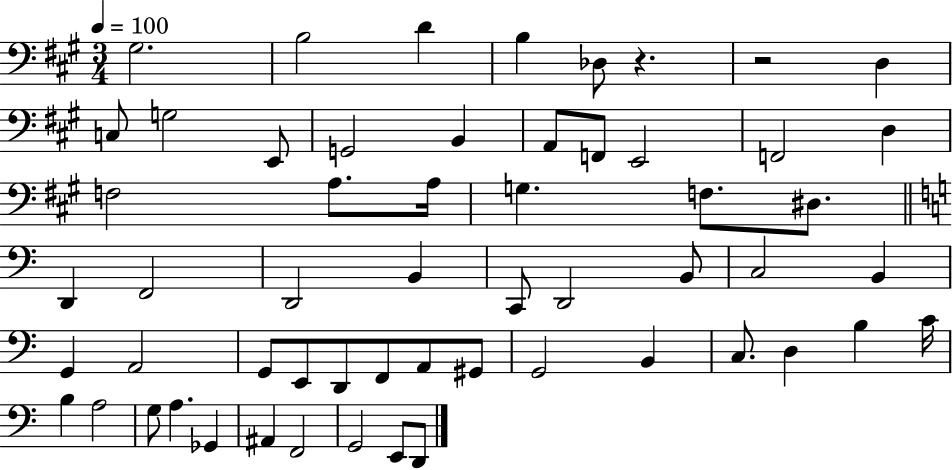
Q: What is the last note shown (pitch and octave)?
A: D2